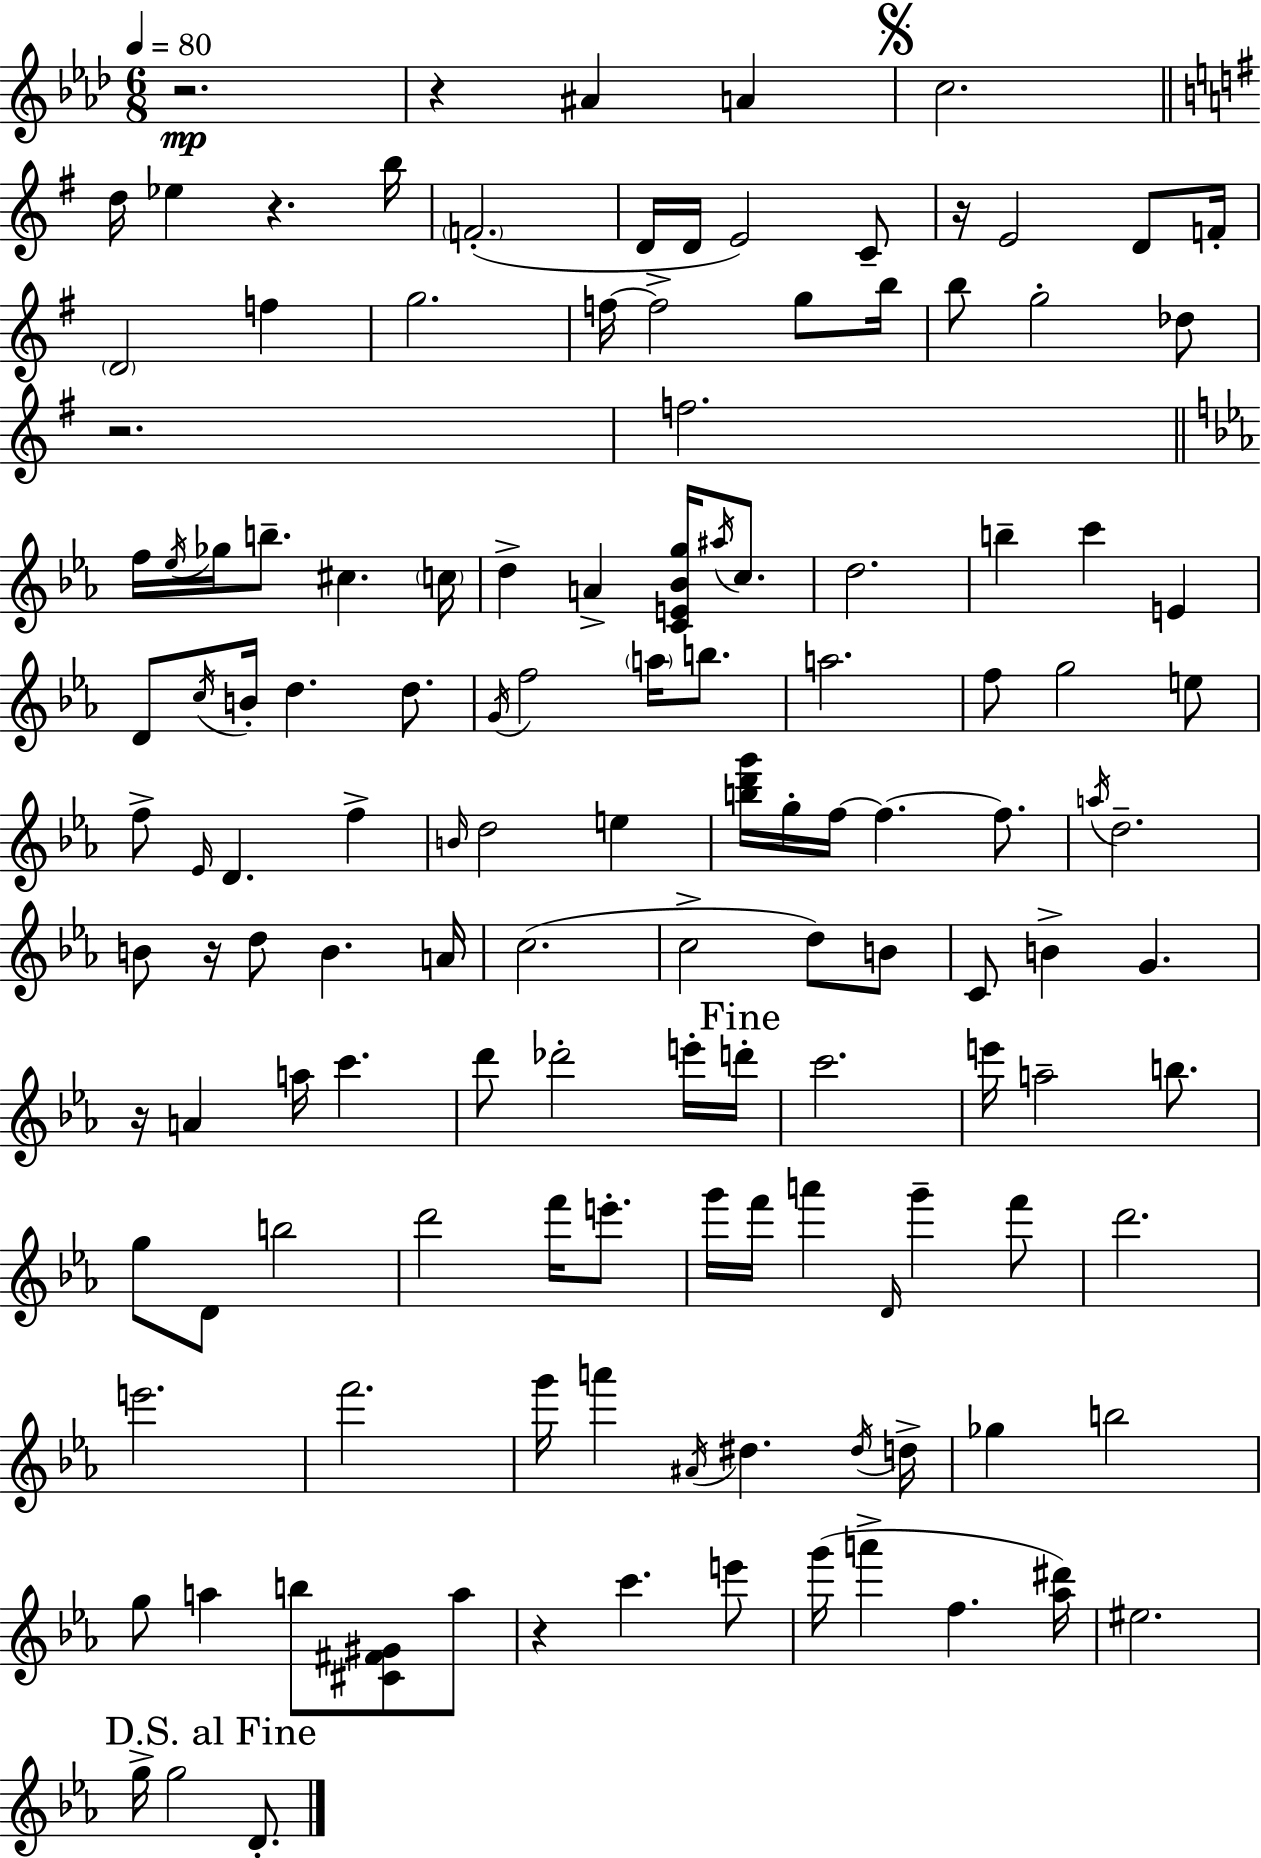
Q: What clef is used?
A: treble